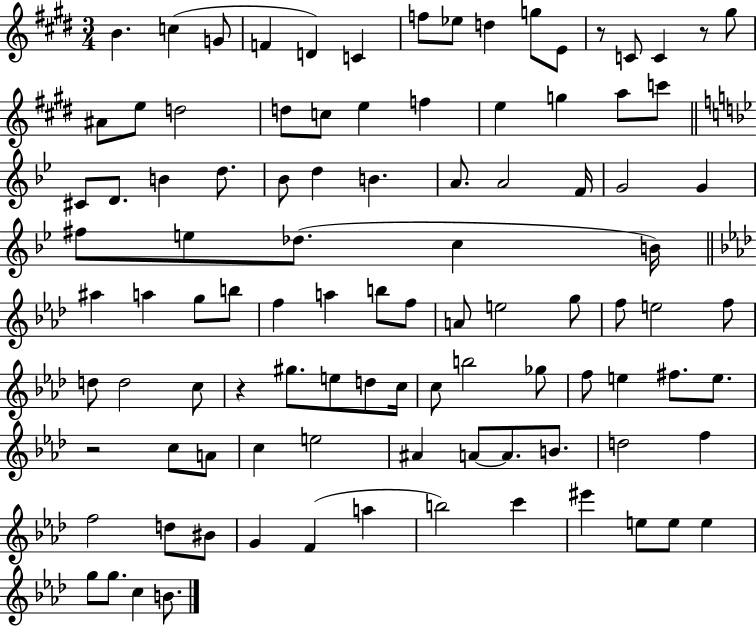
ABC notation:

X:1
T:
M:3/4
L:1/8
K:E
B3 (=c2 =G | =F2 =D2) =C2 | =f _e =d2 =g =E | z =C =C2 z g |
^A e =d4 | =d =c e2 =f2 | e2 =g2 a =c' ||
K:Gm
^C D3/2 =B2 d3/2 | B d2 =B3 | A3/2 A4 F/2 | G4 G2 |
^f =e (_d3/2 c2 =B/2) ||
K:Fm
^a2 =a2 g =b | f2 =a2 =b f | =A =e4 g | f =e4 f |
=d =d4 c | z2 ^g3/2 =e =d c/2 | c =b4 _g | f =e2 ^f3/2 =e3/2 |
z4 c =A | c2 =e4 | ^A2 =A- =A3/2 =B3/2 | =d4 f2 |
f4 =d ^B | G2 (F2 =a2 | =b4) c'2 | ^e'2 =e =e =e2 |
g g3/2 c2 =B3/2 |]